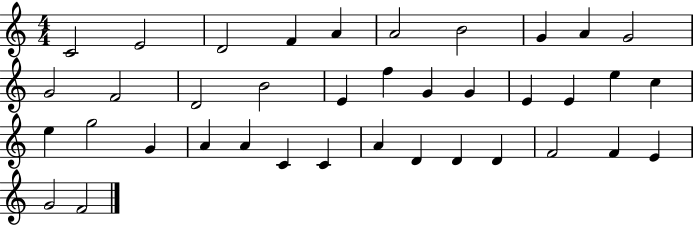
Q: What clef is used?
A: treble